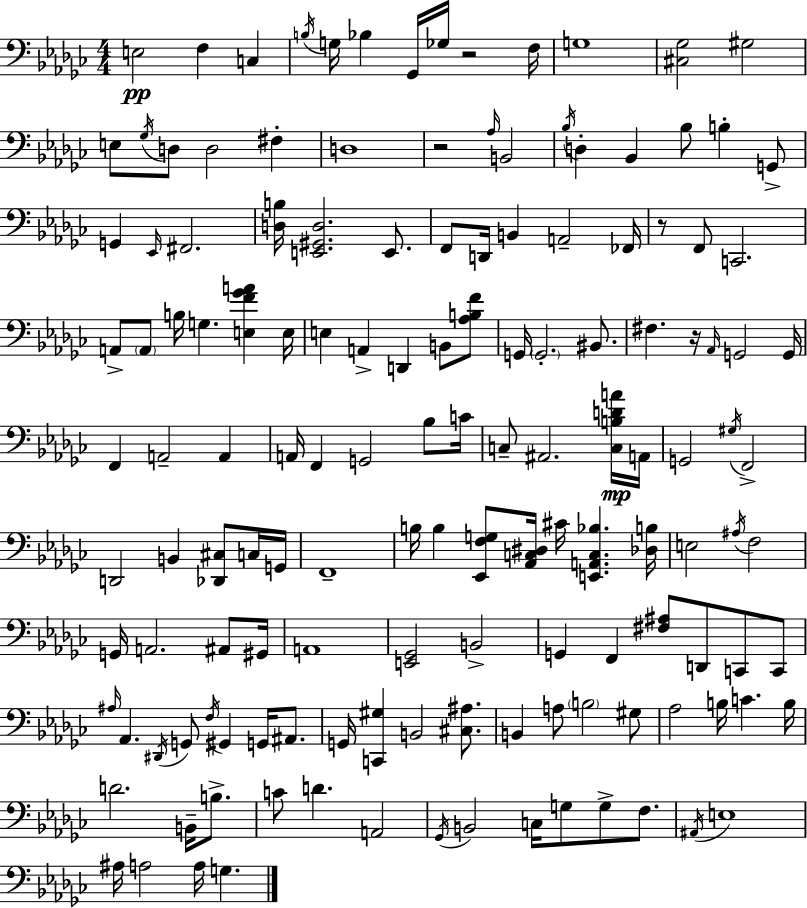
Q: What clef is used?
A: bass